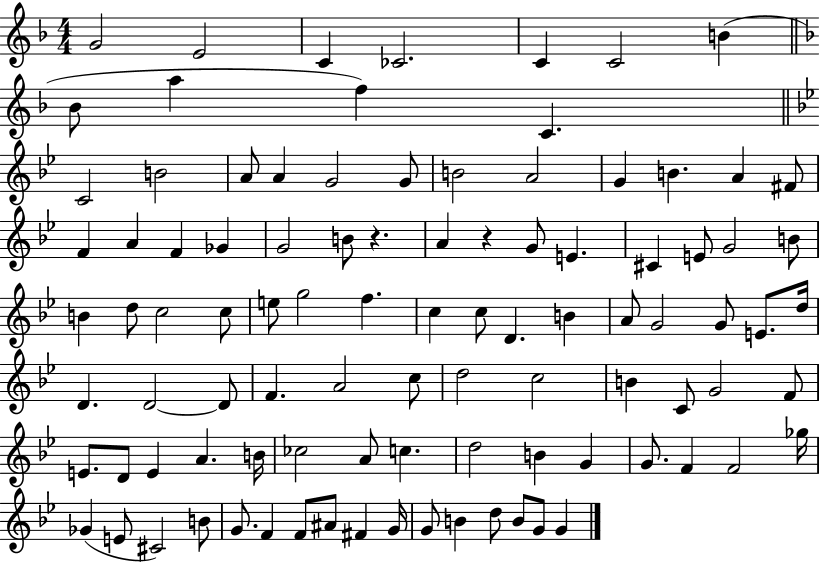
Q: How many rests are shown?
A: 2